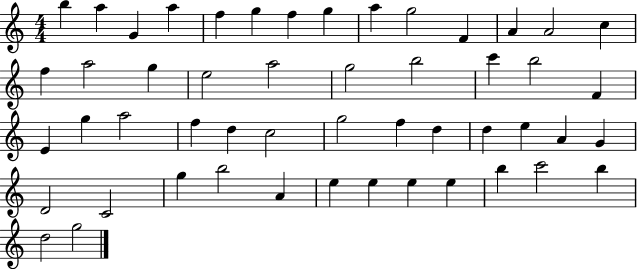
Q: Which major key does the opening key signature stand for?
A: C major